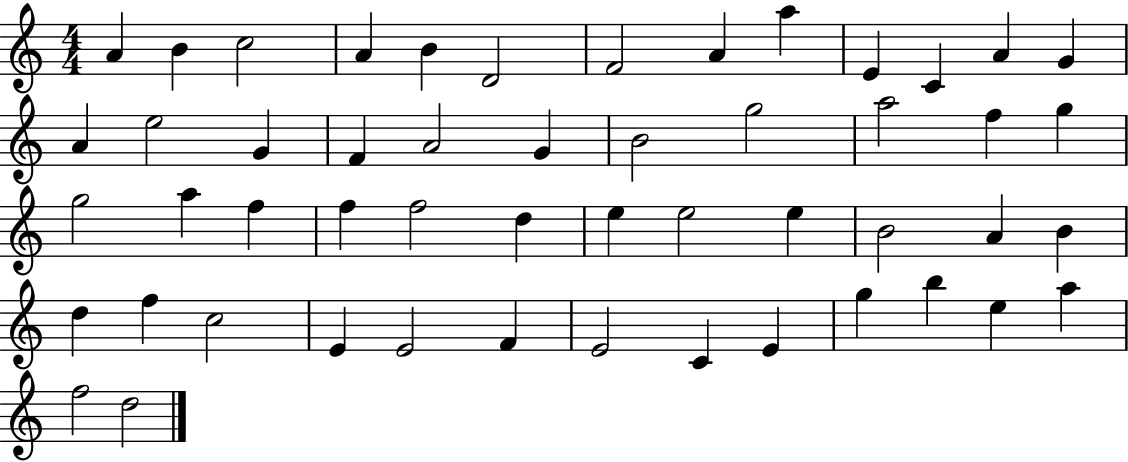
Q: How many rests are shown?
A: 0